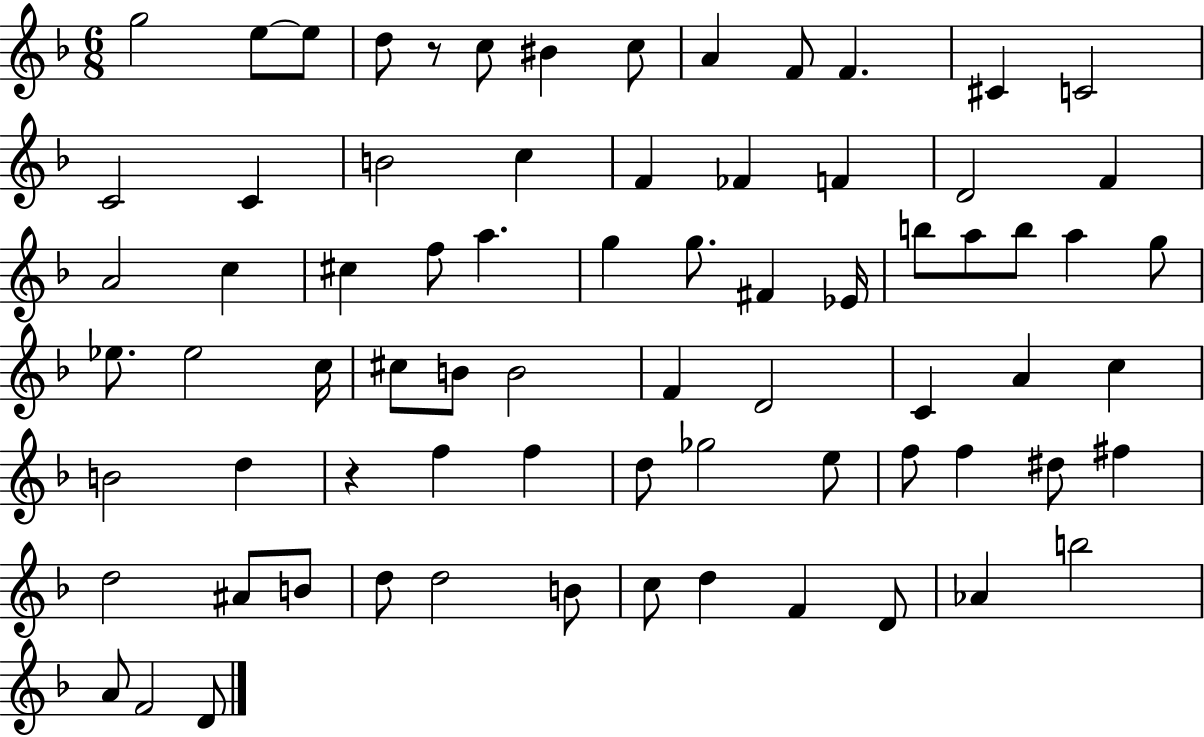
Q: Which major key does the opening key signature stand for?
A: F major